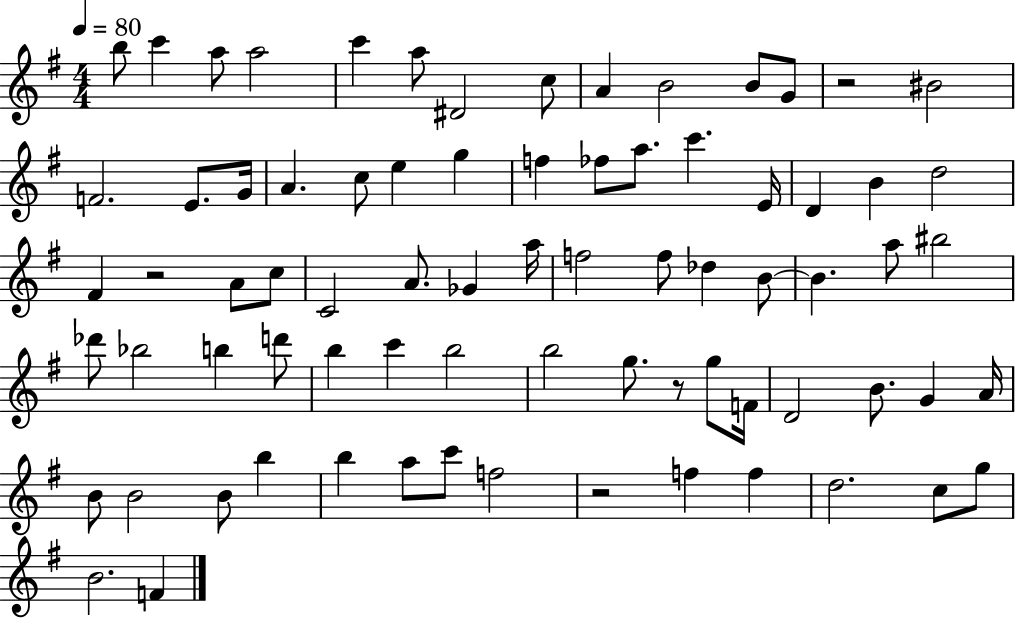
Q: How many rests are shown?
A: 4